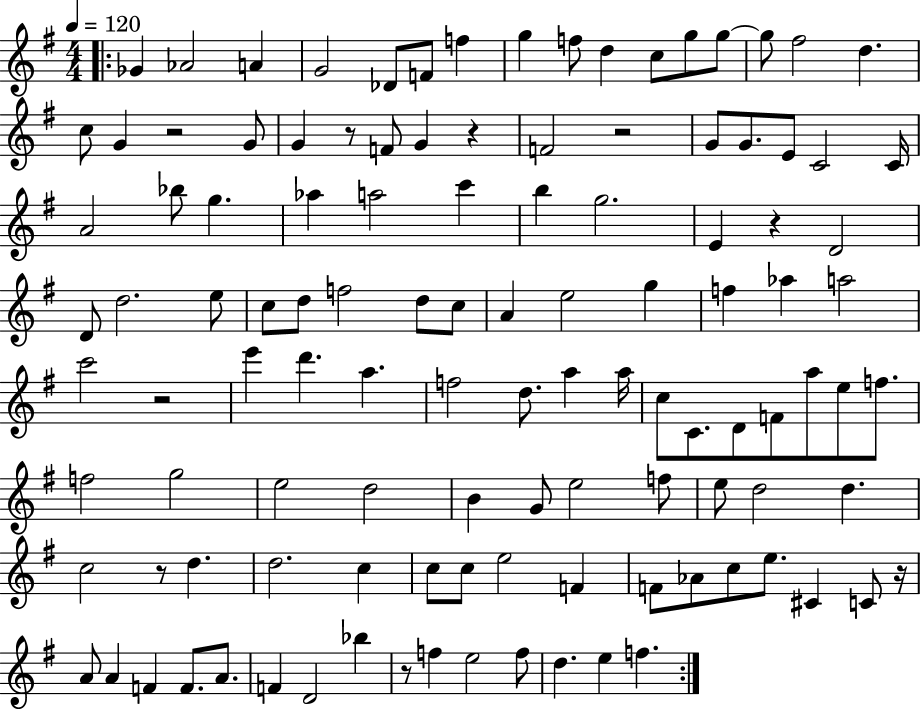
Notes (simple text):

Gb4/q Ab4/h A4/q G4/h Db4/e F4/e F5/q G5/q F5/e D5/q C5/e G5/e G5/e G5/e F#5/h D5/q. C5/e G4/q R/h G4/e G4/q R/e F4/e G4/q R/q F4/h R/h G4/e G4/e. E4/e C4/h C4/s A4/h Bb5/e G5/q. Ab5/q A5/h C6/q B5/q G5/h. E4/q R/q D4/h D4/e D5/h. E5/e C5/e D5/e F5/h D5/e C5/e A4/q E5/h G5/q F5/q Ab5/q A5/h C6/h R/h E6/q D6/q. A5/q. F5/h D5/e. A5/q A5/s C5/e C4/e. D4/e F4/e A5/e E5/e F5/e. F5/h G5/h E5/h D5/h B4/q G4/e E5/h F5/e E5/e D5/h D5/q. C5/h R/e D5/q. D5/h. C5/q C5/e C5/e E5/h F4/q F4/e Ab4/e C5/e E5/e. C#4/q C4/e R/s A4/e A4/q F4/q F4/e. A4/e. F4/q D4/h Bb5/q R/e F5/q E5/h F5/e D5/q. E5/q F5/q.